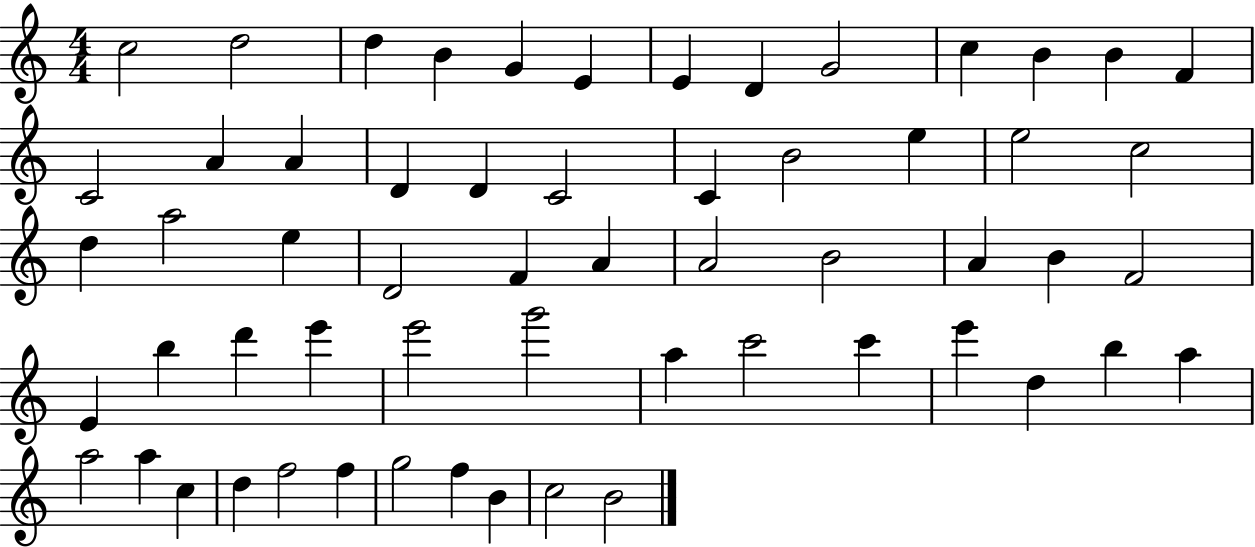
C5/h D5/h D5/q B4/q G4/q E4/q E4/q D4/q G4/h C5/q B4/q B4/q F4/q C4/h A4/q A4/q D4/q D4/q C4/h C4/q B4/h E5/q E5/h C5/h D5/q A5/h E5/q D4/h F4/q A4/q A4/h B4/h A4/q B4/q F4/h E4/q B5/q D6/q E6/q E6/h G6/h A5/q C6/h C6/q E6/q D5/q B5/q A5/q A5/h A5/q C5/q D5/q F5/h F5/q G5/h F5/q B4/q C5/h B4/h